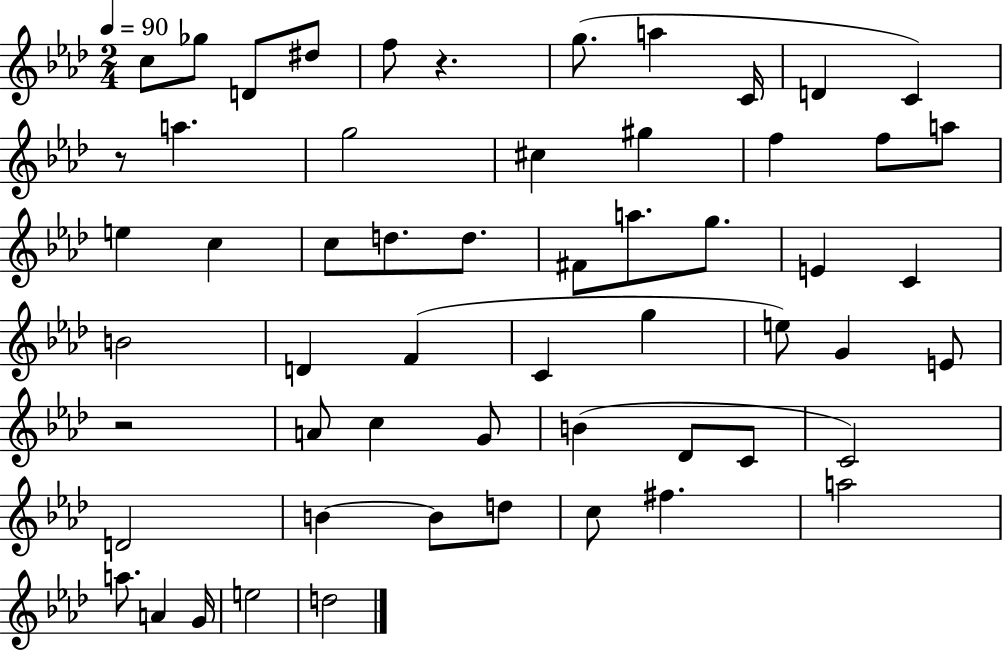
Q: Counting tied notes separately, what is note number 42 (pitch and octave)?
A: C4